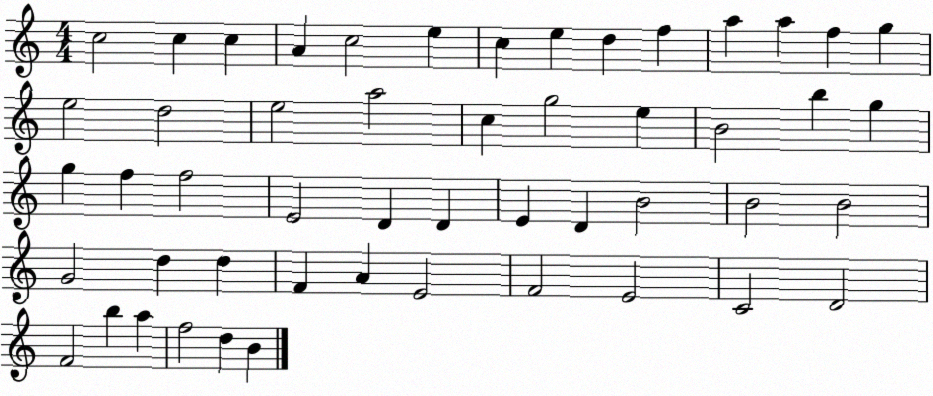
X:1
T:
M:4/4
L:1/8
K:C
c4 c2 c2 | A2 c4 e2 | c2 e2 d2 f2 | a2 a2 f2 g2 |
e4 d4 | e4 a4 | c2 g4 e2 | B4 b2 g2 |
g2 f2 f4 | E4 D2 D2 | E2 D2 B4 | B4 B4 |
G4 d2 d2 | F2 A2 E4 | F4 E4 | C4 D4 |
F4 b2 a2 | f4 d2 B2 |]